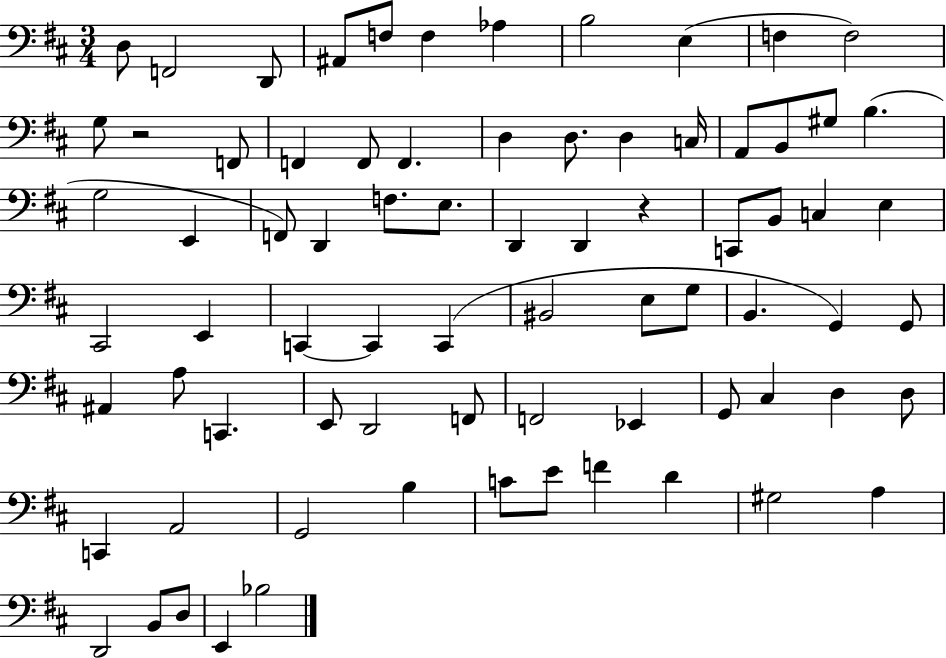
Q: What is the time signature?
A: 3/4